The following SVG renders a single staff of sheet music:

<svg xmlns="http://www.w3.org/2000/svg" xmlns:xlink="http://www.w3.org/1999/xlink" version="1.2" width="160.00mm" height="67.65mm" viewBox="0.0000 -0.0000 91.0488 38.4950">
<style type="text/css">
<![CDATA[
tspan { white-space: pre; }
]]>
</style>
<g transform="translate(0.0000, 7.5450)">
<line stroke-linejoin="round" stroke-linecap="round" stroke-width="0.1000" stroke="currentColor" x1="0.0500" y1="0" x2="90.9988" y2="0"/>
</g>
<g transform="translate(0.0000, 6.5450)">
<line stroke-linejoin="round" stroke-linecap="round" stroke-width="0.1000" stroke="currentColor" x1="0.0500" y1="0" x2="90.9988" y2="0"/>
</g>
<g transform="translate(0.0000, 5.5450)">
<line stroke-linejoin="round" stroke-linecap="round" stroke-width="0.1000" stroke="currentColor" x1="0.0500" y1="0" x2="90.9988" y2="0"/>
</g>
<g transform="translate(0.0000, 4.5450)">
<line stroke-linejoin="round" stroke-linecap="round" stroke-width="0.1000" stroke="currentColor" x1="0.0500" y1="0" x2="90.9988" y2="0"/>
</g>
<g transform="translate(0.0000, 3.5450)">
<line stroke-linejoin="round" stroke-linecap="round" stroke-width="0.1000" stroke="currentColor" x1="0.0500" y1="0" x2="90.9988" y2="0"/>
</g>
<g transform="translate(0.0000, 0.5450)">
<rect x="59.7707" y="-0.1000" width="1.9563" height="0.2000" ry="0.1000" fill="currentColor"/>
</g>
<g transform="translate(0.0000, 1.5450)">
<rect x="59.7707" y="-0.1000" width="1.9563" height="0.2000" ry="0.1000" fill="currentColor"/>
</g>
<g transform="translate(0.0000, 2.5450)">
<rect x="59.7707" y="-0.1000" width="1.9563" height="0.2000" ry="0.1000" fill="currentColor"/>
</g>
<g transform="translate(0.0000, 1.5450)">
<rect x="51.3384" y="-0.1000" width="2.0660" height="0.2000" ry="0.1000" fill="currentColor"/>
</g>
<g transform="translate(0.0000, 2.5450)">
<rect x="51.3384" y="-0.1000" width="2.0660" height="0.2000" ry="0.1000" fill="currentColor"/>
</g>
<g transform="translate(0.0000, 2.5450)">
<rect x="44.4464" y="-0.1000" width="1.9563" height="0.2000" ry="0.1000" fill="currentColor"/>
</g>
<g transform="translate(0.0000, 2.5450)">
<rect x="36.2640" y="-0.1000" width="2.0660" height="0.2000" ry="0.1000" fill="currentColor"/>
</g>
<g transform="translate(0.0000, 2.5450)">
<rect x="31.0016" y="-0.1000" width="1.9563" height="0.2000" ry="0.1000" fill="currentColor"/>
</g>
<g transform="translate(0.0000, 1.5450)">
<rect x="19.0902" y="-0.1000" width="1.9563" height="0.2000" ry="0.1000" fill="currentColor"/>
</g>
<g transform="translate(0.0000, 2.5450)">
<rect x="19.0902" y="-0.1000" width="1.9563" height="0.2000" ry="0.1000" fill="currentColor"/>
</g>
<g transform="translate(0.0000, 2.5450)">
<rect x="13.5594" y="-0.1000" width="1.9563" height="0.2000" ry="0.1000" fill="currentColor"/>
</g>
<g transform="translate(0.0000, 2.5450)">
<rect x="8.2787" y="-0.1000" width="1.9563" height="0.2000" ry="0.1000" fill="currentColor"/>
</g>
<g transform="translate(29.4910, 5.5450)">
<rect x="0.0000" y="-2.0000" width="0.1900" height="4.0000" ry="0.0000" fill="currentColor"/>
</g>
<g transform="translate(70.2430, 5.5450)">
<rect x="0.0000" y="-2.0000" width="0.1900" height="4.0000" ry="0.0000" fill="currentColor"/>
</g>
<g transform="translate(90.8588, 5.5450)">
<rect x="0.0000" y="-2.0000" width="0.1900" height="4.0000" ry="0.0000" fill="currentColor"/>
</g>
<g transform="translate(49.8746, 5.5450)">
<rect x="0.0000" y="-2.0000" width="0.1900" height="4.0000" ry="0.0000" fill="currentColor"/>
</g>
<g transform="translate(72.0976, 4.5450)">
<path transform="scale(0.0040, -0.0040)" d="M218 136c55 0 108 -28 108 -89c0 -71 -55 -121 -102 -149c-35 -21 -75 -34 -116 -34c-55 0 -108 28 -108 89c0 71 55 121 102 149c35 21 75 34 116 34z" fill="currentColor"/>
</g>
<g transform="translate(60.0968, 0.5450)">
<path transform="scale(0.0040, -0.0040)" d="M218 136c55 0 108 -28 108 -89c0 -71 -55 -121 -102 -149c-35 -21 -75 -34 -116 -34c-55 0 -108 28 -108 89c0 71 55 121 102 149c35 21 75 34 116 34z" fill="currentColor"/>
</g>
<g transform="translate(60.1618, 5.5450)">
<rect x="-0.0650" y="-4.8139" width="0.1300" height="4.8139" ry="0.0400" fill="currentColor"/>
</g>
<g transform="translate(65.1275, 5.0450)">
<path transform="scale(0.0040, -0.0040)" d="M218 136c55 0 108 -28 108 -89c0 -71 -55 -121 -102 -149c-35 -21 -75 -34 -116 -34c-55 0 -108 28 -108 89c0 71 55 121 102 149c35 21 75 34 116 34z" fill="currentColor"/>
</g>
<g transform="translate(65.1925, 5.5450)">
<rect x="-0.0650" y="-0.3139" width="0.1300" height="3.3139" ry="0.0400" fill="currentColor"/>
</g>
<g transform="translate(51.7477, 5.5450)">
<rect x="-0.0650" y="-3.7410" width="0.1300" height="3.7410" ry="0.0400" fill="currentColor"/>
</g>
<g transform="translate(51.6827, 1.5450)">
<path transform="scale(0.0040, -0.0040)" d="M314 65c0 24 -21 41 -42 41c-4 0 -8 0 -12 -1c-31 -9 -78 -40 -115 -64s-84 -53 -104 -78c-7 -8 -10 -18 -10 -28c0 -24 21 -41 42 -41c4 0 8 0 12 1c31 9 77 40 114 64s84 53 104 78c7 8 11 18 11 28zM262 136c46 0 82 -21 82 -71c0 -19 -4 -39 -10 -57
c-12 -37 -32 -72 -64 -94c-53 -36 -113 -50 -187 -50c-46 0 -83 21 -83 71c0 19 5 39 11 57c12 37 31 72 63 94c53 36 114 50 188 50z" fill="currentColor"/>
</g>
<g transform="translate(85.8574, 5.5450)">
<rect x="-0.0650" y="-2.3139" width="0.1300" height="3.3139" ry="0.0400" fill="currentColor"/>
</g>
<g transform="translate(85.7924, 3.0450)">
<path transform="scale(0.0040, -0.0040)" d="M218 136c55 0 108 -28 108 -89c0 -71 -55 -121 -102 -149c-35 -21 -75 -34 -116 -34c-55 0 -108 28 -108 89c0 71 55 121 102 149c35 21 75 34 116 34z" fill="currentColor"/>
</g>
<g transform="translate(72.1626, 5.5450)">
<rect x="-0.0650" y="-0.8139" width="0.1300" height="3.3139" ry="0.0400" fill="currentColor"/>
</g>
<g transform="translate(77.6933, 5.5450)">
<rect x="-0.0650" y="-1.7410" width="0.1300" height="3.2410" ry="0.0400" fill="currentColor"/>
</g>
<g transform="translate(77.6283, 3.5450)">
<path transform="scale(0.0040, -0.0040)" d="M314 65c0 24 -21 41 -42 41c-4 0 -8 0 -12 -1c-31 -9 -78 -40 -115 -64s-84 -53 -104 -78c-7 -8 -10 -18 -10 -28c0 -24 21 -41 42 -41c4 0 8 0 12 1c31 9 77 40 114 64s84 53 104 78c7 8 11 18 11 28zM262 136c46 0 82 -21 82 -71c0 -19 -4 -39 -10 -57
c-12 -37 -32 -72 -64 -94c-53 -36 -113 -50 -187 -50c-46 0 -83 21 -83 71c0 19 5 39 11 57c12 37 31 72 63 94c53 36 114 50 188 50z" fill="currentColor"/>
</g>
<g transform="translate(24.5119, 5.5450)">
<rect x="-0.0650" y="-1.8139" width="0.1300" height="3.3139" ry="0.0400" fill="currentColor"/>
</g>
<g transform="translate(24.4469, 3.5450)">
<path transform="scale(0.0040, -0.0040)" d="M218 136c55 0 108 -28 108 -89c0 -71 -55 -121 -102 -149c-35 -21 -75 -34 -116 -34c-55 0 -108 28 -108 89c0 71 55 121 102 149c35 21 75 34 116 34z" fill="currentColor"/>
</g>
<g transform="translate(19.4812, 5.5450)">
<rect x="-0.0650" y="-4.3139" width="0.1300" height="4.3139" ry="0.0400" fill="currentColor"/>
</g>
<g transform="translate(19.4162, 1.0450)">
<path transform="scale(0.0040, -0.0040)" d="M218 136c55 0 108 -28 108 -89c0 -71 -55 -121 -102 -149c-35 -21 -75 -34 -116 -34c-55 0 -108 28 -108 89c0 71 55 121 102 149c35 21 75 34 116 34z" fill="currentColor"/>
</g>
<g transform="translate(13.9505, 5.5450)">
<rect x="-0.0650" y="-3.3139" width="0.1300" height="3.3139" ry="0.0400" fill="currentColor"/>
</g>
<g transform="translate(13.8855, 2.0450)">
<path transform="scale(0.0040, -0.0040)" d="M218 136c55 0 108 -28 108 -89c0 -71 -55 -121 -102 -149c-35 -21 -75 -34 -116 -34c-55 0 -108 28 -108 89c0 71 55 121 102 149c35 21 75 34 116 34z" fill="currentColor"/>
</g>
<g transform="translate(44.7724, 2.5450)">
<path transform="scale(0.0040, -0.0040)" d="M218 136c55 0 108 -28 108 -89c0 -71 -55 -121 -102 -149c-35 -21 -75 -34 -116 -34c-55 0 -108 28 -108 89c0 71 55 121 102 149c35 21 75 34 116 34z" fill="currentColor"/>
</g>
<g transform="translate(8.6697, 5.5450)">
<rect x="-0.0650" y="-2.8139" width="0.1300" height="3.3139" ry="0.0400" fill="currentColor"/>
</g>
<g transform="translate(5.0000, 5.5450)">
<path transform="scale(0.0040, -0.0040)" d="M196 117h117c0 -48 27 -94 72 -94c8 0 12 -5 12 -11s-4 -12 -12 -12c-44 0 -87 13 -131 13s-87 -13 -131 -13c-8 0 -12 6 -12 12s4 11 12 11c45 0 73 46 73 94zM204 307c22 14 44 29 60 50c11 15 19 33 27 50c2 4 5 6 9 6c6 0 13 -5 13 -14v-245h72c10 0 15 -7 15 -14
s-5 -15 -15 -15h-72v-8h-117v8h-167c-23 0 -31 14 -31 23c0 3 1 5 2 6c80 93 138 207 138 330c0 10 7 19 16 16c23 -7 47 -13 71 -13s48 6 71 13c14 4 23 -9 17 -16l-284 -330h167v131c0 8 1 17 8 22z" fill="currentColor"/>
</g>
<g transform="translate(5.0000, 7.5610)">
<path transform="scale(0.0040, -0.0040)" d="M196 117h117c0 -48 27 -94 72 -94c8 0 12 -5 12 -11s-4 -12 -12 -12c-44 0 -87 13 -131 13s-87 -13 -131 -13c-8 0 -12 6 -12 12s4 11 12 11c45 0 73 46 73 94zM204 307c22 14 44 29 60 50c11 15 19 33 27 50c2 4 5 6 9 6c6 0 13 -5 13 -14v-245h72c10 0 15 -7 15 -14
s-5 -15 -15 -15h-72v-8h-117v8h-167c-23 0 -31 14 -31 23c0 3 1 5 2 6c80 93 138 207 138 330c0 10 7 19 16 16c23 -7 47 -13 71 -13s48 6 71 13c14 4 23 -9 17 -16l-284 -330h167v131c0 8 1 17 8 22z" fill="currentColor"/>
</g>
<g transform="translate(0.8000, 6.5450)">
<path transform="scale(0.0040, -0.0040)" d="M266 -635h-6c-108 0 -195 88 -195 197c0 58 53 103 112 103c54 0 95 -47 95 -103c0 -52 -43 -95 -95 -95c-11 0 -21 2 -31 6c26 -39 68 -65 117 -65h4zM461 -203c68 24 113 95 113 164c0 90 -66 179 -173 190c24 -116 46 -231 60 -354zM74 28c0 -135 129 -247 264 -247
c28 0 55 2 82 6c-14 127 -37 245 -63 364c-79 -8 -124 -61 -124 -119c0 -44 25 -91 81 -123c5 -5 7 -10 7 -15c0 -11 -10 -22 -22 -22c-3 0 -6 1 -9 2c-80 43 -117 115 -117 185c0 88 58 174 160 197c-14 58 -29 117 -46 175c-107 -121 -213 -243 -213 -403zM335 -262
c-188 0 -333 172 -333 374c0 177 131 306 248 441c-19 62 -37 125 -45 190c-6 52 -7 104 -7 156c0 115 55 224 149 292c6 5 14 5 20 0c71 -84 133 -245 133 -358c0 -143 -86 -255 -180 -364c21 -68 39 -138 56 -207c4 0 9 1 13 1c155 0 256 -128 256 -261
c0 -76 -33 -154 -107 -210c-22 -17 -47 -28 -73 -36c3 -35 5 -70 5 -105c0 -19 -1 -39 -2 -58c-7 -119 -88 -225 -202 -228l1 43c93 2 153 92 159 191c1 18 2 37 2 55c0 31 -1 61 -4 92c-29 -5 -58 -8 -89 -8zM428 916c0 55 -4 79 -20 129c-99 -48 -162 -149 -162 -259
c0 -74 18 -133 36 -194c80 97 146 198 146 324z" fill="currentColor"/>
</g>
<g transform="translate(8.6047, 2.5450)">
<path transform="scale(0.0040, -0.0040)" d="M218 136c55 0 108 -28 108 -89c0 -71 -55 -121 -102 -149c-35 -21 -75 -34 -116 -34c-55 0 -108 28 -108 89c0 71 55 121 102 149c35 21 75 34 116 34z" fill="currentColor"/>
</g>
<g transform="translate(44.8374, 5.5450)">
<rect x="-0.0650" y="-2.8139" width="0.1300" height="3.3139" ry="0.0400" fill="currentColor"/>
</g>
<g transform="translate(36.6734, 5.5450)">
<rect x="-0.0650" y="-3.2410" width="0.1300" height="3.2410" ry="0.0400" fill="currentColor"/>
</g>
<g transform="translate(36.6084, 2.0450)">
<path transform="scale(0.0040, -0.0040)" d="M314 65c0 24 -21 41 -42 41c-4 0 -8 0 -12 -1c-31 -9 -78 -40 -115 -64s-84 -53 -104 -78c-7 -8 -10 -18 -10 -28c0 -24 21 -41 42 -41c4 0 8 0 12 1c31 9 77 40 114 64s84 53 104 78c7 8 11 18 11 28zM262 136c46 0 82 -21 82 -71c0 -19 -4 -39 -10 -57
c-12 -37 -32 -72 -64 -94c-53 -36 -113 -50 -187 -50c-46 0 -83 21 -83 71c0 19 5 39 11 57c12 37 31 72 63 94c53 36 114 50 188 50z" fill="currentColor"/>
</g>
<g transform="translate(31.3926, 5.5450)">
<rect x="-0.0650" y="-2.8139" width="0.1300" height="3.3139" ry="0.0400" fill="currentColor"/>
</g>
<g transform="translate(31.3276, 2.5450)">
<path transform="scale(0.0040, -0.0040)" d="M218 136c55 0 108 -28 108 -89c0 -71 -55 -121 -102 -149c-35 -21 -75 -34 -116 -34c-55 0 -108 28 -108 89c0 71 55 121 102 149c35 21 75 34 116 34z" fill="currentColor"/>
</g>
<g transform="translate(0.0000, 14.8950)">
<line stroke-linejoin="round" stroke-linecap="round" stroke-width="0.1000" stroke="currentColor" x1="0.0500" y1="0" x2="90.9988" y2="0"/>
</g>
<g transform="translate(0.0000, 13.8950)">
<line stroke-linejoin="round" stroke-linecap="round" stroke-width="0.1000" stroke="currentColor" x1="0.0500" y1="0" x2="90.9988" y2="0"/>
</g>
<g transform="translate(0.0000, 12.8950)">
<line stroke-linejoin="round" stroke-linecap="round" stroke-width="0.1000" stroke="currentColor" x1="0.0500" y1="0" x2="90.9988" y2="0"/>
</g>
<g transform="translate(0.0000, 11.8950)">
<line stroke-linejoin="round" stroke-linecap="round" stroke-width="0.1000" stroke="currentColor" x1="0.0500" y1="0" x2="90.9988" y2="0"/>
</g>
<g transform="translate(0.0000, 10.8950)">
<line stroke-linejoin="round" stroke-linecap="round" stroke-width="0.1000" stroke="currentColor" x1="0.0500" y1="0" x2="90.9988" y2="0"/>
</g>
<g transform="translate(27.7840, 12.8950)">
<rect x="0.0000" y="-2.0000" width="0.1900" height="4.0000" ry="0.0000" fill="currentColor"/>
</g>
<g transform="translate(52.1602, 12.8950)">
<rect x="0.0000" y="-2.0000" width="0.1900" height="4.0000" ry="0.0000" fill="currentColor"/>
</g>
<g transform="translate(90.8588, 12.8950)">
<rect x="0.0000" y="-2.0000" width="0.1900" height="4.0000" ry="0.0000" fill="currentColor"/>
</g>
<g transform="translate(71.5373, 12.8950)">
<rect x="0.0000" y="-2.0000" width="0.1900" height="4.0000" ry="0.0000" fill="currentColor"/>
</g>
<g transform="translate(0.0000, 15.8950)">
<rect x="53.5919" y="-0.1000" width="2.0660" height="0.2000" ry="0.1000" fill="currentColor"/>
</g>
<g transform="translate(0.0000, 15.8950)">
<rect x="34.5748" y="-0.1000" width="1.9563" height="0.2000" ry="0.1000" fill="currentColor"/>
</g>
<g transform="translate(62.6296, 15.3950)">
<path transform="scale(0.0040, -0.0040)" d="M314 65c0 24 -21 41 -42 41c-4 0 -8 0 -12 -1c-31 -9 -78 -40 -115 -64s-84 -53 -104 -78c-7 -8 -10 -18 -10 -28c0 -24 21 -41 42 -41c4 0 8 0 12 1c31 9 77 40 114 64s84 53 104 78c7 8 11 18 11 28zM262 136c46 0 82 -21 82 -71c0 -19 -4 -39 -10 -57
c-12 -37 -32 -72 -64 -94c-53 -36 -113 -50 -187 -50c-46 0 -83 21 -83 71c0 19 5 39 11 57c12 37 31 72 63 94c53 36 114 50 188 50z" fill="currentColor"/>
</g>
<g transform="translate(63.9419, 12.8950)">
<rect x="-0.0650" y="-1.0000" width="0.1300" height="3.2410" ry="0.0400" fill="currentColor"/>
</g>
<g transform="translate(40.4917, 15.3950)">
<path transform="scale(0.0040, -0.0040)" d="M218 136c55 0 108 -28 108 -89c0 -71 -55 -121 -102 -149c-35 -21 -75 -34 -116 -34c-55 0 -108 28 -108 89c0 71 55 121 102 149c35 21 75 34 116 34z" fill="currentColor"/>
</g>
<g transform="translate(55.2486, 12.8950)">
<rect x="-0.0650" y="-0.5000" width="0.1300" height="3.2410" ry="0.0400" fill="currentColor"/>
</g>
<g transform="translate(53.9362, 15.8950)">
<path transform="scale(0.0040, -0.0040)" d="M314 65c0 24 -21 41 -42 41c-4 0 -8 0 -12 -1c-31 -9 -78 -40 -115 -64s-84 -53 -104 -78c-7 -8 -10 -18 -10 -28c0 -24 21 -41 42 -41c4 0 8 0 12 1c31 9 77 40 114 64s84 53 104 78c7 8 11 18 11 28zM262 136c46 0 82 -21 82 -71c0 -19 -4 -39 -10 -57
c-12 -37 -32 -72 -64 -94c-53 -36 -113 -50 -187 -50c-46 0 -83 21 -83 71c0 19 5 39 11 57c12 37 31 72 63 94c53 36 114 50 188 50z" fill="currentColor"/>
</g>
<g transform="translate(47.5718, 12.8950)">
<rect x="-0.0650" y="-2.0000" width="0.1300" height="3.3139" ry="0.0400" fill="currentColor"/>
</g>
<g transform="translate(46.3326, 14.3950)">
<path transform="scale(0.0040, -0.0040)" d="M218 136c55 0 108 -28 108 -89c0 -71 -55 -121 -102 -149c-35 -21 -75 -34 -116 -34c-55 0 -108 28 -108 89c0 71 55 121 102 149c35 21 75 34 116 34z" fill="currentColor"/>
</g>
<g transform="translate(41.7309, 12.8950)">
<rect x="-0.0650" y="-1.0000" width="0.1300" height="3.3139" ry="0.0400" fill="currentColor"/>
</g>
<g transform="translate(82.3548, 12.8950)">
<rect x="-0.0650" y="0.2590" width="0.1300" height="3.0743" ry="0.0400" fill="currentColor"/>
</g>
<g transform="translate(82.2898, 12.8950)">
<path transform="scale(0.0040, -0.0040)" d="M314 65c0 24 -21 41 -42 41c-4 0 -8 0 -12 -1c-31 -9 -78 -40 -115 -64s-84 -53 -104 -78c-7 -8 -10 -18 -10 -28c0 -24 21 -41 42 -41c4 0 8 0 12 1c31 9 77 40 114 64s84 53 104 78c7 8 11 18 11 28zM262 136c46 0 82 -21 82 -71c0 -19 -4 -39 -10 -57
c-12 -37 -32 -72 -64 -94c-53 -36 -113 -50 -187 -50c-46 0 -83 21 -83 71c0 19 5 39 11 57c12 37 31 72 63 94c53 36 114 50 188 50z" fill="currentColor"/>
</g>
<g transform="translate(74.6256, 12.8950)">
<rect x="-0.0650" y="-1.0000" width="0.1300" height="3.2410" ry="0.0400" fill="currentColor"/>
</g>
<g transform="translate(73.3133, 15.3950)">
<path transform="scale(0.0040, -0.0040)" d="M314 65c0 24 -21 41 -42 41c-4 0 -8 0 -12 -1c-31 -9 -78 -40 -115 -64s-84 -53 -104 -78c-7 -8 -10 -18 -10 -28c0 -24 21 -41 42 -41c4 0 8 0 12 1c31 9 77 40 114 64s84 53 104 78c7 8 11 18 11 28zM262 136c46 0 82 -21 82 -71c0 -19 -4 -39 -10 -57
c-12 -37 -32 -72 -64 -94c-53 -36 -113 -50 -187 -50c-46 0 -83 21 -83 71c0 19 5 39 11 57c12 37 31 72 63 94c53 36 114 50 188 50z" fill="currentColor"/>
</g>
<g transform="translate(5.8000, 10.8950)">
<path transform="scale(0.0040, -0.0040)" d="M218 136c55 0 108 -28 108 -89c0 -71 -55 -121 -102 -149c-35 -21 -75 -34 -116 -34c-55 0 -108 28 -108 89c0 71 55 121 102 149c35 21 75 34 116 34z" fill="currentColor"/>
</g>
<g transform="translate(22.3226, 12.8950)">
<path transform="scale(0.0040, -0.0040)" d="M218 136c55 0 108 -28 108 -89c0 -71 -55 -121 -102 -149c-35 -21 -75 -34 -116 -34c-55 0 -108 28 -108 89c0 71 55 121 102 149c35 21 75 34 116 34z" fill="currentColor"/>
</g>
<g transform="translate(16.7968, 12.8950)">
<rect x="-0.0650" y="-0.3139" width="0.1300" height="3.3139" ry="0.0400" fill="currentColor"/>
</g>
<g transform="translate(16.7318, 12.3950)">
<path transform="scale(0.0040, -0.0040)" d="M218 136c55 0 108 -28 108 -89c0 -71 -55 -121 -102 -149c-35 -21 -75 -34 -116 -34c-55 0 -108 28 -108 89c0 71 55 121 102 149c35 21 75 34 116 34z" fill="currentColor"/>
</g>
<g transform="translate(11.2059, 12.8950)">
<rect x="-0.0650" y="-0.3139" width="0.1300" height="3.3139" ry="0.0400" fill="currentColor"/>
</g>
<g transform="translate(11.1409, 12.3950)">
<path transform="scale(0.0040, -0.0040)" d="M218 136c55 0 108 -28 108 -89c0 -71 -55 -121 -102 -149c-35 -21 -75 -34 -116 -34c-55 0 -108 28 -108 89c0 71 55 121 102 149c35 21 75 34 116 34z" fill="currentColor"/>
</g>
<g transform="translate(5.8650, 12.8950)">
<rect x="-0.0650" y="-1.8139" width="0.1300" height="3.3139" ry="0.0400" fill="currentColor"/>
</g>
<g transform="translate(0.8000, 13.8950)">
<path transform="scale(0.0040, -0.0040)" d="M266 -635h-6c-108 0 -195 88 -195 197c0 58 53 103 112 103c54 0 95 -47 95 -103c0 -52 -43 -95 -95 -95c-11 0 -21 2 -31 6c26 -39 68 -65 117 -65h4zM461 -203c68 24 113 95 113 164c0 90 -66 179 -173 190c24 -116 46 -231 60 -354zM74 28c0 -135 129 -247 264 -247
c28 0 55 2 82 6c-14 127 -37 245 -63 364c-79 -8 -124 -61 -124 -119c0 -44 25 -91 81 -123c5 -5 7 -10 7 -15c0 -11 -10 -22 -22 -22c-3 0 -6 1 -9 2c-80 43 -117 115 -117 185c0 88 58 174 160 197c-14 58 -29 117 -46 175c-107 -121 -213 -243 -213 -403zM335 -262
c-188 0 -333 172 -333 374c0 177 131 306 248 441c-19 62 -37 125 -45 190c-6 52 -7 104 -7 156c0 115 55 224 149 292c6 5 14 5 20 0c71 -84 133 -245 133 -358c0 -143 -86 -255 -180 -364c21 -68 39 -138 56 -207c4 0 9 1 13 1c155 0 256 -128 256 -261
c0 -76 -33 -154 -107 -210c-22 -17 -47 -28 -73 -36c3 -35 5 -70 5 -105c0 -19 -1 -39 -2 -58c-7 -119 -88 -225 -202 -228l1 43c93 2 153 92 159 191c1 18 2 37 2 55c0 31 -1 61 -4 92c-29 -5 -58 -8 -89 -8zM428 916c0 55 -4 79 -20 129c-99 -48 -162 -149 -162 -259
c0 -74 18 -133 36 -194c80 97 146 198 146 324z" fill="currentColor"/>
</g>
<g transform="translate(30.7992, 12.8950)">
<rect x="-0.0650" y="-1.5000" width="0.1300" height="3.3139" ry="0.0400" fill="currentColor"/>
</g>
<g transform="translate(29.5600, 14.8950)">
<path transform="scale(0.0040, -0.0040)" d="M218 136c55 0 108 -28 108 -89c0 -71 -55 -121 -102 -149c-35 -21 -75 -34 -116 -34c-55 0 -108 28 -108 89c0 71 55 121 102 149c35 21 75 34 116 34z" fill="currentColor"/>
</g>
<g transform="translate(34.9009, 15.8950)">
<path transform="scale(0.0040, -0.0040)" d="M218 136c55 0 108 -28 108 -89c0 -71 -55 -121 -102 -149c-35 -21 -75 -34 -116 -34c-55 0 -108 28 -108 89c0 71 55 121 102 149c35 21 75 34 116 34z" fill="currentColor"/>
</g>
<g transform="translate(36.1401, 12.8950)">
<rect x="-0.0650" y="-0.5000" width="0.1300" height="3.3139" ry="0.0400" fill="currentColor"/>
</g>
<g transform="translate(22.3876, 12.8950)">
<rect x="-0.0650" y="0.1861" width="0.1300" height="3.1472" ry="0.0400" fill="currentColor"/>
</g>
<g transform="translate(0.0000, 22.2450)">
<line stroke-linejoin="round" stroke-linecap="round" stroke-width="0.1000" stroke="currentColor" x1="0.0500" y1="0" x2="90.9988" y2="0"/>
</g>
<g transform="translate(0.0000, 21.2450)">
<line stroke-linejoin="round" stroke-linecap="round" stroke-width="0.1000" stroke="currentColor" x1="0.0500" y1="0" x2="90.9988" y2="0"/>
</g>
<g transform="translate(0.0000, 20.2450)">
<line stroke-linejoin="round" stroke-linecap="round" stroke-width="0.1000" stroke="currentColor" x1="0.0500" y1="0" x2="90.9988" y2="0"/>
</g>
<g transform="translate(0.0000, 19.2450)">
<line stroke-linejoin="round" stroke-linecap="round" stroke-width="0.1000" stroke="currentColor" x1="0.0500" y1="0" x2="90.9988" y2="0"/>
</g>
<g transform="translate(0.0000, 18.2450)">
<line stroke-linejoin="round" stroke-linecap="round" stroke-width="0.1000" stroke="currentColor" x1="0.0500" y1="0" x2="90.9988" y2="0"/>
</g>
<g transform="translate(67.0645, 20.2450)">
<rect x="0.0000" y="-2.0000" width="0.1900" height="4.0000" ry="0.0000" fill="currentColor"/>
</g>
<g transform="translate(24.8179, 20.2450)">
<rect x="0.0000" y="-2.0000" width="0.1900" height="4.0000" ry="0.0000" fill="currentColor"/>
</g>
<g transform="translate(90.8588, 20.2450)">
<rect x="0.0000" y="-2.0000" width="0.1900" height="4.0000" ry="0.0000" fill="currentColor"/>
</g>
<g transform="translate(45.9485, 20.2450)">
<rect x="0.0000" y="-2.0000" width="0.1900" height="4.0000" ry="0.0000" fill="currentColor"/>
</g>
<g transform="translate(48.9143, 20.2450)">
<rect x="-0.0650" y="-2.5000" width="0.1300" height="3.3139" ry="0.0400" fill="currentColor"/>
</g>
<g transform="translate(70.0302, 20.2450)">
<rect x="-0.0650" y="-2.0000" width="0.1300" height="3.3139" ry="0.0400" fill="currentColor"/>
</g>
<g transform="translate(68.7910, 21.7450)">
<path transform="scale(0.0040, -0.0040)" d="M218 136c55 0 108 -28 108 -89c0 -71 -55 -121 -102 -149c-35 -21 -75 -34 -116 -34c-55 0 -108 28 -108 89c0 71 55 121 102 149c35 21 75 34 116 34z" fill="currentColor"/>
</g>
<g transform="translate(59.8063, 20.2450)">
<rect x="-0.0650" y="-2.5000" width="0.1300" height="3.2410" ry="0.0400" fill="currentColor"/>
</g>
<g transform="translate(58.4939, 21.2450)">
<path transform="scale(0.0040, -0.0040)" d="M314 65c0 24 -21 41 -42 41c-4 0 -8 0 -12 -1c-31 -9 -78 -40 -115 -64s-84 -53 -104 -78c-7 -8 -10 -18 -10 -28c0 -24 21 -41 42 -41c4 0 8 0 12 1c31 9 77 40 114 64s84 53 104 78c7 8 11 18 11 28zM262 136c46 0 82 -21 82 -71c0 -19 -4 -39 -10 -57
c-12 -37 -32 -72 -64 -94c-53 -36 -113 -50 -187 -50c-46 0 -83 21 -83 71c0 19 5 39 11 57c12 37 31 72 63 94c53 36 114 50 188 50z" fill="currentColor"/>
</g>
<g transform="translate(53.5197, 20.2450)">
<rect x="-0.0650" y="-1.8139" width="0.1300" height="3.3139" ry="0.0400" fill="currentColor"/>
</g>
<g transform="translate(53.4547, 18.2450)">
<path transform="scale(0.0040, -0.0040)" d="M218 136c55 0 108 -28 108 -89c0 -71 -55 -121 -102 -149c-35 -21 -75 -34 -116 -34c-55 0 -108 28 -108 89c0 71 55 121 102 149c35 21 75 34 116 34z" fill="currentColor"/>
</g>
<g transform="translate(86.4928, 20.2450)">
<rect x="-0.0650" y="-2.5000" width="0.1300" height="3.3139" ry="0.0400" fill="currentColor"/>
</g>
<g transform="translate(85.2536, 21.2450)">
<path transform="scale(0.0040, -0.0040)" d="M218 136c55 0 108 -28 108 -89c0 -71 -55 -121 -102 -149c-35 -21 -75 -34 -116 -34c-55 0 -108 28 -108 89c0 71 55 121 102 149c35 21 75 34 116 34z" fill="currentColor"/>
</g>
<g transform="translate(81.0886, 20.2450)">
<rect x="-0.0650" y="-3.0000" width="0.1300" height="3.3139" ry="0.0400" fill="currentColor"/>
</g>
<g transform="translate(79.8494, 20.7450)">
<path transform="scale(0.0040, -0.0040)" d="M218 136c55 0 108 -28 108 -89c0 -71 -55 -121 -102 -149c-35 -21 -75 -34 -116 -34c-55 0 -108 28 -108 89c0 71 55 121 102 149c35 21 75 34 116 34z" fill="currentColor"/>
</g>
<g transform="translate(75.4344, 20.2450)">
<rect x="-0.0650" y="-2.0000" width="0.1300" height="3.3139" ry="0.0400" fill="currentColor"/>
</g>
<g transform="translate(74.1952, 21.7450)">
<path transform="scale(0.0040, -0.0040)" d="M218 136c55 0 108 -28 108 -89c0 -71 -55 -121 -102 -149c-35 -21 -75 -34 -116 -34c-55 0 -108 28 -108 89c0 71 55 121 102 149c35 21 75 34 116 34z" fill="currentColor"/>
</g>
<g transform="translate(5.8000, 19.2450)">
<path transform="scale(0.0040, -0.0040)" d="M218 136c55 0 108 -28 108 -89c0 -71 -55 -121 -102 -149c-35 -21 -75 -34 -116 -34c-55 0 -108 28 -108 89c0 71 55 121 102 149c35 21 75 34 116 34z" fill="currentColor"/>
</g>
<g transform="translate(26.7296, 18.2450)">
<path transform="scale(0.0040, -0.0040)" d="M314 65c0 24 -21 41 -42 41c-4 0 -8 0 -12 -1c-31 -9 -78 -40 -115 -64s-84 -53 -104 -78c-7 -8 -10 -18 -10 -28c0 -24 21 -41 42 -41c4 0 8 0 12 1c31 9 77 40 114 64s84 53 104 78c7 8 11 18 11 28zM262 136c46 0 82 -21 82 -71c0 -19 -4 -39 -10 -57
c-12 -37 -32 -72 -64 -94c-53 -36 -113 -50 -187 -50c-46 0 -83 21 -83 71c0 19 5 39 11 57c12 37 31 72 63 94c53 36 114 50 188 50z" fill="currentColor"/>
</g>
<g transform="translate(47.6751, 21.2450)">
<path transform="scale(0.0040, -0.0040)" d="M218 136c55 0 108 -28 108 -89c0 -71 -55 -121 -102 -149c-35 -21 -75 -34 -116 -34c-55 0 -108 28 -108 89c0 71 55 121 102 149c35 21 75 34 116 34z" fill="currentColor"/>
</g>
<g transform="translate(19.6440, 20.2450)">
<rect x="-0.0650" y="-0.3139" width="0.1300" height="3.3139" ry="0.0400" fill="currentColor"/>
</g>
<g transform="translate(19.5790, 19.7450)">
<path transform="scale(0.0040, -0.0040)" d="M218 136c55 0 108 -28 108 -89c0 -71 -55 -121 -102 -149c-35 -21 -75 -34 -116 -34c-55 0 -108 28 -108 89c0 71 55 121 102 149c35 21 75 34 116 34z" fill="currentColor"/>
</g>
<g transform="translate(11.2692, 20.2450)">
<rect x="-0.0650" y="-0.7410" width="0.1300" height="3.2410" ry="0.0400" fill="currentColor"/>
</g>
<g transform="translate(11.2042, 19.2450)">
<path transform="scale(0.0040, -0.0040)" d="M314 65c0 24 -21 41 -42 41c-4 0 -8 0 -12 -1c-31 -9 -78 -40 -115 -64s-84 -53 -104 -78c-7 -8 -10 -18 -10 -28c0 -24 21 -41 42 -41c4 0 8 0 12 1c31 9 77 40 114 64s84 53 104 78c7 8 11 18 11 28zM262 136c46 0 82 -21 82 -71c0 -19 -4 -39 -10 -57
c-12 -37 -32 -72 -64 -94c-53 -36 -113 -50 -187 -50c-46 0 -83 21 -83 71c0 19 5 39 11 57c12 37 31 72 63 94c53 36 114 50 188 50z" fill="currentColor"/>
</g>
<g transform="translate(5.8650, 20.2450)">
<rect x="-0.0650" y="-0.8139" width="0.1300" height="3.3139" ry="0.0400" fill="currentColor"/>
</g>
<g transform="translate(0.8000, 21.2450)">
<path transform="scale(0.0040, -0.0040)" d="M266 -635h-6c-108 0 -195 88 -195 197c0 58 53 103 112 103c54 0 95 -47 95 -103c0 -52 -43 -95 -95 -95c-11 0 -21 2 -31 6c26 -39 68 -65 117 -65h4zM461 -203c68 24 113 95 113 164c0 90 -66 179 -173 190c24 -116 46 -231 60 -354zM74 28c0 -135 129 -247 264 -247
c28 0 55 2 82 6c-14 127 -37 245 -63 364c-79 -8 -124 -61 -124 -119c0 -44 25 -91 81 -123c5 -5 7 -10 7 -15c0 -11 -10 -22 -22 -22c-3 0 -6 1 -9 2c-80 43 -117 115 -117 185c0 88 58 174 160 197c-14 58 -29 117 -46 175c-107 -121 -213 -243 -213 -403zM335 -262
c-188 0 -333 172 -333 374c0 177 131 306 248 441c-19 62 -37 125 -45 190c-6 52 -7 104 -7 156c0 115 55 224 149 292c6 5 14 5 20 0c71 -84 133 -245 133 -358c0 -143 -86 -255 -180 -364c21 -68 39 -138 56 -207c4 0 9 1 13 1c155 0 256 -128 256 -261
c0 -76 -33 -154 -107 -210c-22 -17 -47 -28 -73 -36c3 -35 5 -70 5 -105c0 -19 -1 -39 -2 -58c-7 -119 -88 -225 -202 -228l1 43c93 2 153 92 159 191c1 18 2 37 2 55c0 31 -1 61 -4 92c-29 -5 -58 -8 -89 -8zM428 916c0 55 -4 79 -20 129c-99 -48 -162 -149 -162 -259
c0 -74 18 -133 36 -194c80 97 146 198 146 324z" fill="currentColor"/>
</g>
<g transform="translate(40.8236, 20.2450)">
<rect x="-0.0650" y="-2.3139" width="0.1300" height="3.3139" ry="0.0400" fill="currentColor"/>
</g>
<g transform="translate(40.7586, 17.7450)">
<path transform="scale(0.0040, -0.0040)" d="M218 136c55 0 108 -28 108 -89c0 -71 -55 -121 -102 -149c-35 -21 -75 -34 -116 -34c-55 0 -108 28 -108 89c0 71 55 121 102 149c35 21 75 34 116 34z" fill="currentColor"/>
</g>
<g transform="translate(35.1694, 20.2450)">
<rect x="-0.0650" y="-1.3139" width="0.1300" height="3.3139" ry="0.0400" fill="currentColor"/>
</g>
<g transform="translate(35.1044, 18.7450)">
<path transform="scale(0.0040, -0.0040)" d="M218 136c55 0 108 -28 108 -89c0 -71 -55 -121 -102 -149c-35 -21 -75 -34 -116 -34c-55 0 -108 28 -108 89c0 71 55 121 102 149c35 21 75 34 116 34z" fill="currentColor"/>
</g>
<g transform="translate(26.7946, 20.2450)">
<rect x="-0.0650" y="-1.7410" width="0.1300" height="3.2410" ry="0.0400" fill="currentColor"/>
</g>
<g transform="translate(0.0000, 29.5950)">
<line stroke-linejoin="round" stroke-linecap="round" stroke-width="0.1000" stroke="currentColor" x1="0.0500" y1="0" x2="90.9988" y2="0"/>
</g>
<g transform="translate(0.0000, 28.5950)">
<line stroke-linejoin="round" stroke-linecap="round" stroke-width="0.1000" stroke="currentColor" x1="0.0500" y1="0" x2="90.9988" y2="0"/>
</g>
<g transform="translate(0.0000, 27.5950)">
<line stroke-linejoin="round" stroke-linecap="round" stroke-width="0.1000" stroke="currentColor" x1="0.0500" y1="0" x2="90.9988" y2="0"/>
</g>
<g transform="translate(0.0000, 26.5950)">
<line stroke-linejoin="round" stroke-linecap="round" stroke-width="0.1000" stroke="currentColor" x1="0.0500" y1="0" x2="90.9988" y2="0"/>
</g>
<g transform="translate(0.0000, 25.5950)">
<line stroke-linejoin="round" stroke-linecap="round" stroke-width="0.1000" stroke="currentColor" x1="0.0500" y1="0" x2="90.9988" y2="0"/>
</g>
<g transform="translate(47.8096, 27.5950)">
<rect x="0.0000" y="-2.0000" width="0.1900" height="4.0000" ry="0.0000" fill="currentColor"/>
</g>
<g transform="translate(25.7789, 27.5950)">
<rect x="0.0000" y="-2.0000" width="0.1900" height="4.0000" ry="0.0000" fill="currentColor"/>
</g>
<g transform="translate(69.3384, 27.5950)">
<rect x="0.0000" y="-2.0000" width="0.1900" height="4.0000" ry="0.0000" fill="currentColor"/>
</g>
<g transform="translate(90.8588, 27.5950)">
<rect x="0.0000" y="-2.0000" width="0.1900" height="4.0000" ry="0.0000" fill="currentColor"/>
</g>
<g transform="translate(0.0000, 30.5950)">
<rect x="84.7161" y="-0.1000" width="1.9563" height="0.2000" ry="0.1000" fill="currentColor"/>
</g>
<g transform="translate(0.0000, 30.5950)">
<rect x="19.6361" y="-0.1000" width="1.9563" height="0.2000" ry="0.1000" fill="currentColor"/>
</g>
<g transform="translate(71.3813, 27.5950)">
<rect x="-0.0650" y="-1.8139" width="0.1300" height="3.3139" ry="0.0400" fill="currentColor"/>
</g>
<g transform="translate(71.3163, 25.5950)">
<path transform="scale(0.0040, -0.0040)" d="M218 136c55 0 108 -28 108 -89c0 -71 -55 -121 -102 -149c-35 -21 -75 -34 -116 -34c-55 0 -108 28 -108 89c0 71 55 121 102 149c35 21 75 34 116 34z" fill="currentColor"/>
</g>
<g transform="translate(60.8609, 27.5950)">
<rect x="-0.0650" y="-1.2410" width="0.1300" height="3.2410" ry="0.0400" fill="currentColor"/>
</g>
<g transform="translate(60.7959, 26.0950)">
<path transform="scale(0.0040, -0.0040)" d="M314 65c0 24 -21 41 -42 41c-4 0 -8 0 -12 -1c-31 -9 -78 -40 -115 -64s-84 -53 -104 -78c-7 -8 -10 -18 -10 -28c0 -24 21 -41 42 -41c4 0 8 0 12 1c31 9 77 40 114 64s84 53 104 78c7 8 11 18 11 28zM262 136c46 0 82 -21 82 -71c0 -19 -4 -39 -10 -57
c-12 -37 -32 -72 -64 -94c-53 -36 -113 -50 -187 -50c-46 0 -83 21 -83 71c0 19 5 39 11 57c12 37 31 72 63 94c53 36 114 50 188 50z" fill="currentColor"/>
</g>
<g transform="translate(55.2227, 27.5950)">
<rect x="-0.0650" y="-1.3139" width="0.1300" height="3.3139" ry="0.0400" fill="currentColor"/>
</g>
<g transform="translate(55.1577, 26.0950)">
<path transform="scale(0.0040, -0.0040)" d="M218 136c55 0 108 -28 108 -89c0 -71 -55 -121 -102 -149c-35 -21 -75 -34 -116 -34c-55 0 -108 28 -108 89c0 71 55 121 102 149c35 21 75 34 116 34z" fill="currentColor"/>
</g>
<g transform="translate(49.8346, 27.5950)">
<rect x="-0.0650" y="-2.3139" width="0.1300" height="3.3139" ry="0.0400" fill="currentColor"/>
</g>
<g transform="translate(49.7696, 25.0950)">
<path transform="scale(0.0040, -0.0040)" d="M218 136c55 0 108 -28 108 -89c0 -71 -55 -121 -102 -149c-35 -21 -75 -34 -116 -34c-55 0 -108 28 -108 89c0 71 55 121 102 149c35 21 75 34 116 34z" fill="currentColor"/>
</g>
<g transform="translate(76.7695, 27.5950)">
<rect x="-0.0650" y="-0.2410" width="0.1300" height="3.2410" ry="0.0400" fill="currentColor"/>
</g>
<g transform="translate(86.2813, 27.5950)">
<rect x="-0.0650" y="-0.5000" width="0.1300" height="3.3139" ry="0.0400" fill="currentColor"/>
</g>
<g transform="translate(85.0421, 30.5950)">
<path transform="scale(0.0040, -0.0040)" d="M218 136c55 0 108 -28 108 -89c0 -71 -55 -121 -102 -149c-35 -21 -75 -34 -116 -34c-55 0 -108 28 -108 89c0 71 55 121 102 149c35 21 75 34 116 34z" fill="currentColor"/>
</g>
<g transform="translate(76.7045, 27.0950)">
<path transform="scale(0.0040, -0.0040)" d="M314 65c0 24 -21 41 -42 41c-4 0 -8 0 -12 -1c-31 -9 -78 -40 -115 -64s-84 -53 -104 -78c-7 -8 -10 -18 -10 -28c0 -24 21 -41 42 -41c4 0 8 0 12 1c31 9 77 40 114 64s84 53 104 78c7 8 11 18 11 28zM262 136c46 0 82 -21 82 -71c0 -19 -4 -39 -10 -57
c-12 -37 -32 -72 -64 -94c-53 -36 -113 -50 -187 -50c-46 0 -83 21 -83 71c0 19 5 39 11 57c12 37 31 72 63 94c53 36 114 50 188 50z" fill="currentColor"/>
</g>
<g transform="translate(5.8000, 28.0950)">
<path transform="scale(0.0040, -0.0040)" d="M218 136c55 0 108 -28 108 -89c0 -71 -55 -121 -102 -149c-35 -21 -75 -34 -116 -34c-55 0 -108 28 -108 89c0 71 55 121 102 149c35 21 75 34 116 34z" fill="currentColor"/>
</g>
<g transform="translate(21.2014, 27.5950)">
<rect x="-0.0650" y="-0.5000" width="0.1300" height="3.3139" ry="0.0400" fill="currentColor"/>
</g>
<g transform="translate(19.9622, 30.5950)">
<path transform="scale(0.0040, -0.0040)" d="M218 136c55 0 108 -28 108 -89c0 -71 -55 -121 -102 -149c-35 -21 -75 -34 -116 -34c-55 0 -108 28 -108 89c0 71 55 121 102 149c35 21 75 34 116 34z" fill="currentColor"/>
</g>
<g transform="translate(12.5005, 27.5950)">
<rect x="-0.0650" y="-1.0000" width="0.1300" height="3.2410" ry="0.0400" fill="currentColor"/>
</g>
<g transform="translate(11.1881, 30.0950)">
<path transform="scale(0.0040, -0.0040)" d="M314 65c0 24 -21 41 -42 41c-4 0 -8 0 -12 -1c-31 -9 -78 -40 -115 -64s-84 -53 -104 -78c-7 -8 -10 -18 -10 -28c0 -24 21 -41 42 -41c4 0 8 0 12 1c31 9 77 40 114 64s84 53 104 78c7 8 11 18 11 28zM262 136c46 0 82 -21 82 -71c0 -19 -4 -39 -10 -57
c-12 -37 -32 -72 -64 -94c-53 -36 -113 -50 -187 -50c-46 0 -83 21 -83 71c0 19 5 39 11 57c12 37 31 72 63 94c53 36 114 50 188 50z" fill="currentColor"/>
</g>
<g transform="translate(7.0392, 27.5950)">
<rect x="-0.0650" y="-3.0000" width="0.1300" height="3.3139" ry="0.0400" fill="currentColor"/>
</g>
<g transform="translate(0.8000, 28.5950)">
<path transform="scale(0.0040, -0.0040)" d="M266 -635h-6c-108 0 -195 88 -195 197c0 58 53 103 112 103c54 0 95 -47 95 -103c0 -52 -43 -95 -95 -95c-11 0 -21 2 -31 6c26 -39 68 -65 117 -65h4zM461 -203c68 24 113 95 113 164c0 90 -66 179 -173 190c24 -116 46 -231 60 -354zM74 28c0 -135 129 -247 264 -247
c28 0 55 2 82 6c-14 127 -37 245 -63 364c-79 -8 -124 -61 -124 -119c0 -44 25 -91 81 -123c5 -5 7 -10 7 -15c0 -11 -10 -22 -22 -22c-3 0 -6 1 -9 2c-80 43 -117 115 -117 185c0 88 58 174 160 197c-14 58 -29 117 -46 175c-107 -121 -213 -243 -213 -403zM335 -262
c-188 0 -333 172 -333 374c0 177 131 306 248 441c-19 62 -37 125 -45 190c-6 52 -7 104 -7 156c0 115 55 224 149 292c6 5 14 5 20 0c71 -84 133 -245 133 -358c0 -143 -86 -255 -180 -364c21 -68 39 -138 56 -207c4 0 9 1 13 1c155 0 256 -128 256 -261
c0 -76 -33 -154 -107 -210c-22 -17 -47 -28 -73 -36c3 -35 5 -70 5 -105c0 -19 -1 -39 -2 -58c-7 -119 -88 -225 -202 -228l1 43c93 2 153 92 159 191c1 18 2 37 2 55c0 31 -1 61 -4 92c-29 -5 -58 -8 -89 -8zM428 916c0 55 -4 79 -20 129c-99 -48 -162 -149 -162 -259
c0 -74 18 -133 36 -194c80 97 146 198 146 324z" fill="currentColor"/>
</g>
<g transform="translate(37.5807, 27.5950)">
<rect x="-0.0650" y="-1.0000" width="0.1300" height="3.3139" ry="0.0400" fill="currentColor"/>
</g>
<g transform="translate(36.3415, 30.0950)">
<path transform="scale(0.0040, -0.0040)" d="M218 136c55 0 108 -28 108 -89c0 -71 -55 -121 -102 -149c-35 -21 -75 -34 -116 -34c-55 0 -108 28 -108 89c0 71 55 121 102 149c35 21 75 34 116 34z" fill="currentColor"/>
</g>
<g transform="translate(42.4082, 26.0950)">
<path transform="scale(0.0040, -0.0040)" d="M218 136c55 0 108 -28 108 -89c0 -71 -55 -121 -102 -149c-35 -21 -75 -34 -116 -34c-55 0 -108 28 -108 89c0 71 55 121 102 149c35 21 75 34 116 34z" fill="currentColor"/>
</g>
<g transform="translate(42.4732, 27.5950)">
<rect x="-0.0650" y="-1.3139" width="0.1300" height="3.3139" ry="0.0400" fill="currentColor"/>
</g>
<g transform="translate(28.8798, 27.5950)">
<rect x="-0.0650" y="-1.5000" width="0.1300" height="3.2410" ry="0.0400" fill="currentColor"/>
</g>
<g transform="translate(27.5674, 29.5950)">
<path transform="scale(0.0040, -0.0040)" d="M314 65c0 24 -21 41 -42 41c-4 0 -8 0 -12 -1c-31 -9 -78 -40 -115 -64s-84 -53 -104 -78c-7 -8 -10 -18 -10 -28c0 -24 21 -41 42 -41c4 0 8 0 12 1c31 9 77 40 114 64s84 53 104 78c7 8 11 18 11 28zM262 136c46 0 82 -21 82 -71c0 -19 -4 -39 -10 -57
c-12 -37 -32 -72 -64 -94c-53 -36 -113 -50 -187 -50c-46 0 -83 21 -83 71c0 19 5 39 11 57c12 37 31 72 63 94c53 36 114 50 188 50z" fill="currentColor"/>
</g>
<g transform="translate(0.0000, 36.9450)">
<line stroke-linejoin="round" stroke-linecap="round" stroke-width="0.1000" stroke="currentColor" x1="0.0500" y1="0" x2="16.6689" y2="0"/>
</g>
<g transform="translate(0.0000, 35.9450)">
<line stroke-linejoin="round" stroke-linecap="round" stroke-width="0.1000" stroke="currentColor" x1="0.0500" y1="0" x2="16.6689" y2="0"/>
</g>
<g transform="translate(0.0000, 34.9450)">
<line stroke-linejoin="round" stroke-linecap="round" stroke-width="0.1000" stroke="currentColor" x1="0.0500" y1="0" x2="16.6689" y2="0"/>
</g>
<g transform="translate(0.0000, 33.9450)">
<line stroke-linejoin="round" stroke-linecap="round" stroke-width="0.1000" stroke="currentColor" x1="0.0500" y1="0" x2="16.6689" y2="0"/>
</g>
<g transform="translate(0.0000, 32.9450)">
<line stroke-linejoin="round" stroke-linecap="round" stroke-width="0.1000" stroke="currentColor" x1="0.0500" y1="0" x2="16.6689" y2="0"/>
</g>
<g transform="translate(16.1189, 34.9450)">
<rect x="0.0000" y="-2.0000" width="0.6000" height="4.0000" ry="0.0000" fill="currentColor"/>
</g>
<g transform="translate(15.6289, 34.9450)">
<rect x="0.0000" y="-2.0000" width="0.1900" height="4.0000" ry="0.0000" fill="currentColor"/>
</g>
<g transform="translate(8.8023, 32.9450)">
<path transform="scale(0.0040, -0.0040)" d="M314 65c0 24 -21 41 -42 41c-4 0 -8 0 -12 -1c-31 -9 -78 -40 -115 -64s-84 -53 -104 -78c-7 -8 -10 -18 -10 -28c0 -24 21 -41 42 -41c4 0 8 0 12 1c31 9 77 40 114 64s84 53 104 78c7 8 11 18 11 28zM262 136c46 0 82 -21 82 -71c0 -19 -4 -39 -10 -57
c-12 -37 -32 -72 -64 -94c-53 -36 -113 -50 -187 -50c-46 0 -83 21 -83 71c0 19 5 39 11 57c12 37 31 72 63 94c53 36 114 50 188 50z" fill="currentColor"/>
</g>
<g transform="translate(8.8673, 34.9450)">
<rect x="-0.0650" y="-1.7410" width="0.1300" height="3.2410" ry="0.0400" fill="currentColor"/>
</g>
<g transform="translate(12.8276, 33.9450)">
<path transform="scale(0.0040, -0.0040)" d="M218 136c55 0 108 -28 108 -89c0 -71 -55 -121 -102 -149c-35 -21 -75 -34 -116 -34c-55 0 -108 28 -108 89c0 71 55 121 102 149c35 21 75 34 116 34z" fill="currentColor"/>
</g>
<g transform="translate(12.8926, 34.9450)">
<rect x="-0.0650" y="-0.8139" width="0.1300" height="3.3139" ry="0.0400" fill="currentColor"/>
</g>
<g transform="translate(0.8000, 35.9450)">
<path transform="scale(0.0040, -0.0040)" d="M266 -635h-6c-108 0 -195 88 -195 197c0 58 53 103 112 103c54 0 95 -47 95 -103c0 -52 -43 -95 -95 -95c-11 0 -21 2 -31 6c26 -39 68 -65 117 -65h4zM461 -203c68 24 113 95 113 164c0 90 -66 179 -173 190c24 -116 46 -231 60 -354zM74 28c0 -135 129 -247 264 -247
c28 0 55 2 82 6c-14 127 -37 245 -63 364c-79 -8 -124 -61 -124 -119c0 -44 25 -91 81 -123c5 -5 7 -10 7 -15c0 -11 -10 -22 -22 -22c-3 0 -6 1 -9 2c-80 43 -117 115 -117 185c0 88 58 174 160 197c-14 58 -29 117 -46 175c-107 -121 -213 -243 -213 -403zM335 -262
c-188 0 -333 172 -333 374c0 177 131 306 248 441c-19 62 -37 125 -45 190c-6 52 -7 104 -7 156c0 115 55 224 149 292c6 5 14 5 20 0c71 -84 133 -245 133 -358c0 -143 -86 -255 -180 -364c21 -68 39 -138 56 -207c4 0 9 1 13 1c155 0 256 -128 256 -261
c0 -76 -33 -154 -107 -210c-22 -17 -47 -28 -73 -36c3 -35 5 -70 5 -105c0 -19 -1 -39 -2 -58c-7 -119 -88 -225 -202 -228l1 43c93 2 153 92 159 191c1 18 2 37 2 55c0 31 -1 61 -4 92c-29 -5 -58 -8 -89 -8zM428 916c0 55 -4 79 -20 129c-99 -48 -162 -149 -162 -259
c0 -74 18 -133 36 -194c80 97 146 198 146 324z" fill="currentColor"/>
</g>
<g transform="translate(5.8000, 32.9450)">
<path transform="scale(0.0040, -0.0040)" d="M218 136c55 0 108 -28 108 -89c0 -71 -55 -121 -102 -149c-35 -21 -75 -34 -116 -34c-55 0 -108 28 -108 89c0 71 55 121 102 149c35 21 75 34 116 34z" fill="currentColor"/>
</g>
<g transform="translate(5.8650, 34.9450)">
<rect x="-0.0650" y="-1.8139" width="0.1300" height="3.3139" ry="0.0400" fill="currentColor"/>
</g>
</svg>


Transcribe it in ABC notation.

X:1
T:
M:4/4
L:1/8
K:C
a2 b2 d'2 f2 | a2 b4 a2 | c'4 e'2 c2 | d2 f4 g2 |
f2 c2 c2 B2 | E2 C2 D2 F2 | C4 D4 | D4 B4 |
d2 d4 c2 | f4 e2 g2 | G2 f2 G4 | F2 F2 A2 G2 |
A2 D4 C2 | E4 D2 e2 | g2 e2 e4 | f2 c4 C2 |
f2 f4 d2 |]